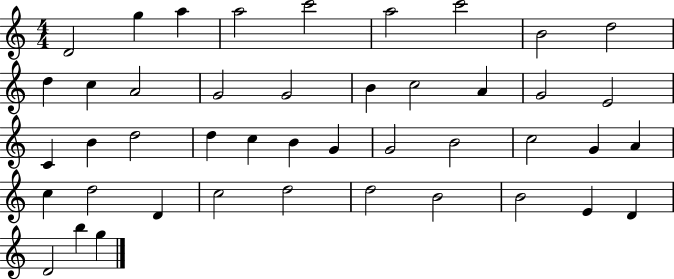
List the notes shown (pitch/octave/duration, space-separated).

D4/h G5/q A5/q A5/h C6/h A5/h C6/h B4/h D5/h D5/q C5/q A4/h G4/h G4/h B4/q C5/h A4/q G4/h E4/h C4/q B4/q D5/h D5/q C5/q B4/q G4/q G4/h B4/h C5/h G4/q A4/q C5/q D5/h D4/q C5/h D5/h D5/h B4/h B4/h E4/q D4/q D4/h B5/q G5/q